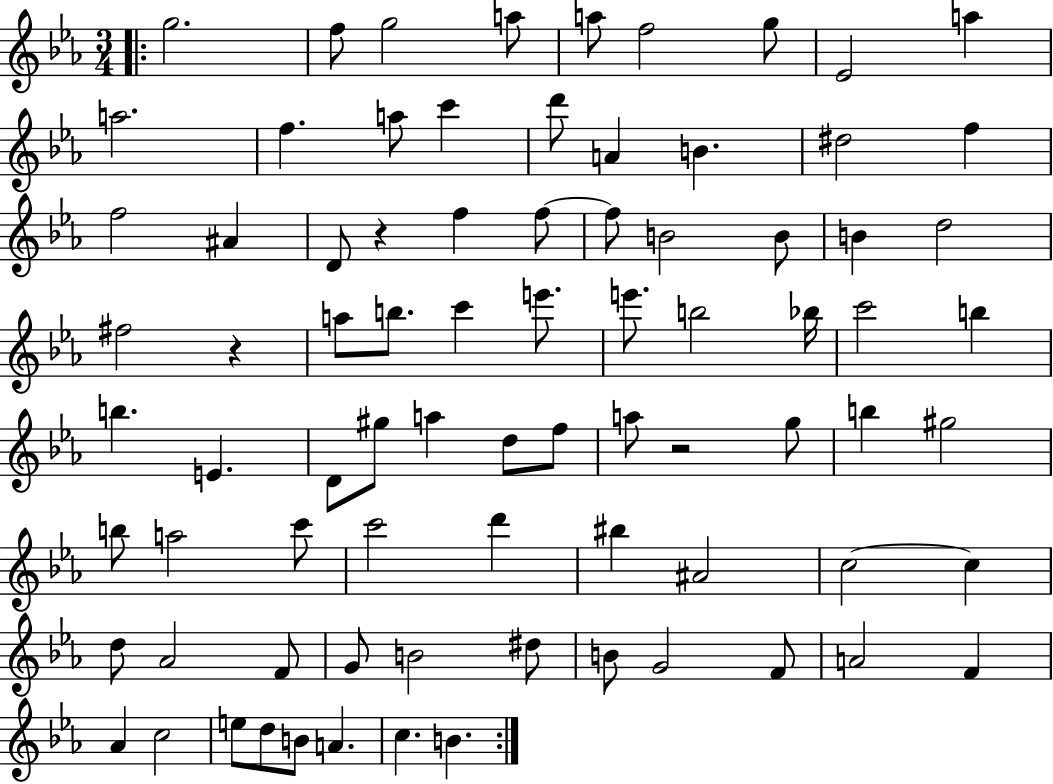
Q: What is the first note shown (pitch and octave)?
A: G5